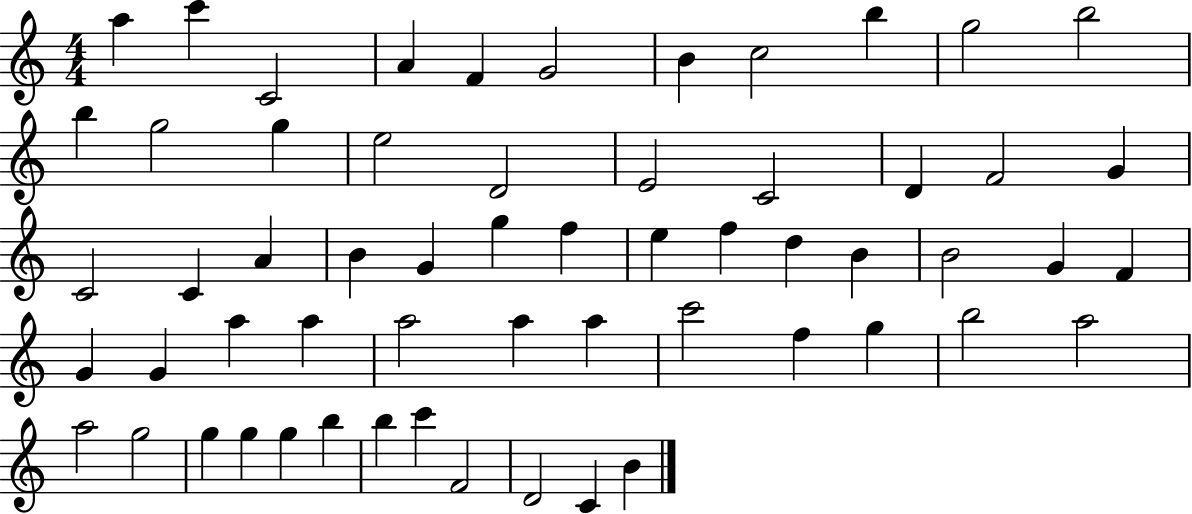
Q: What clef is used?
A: treble